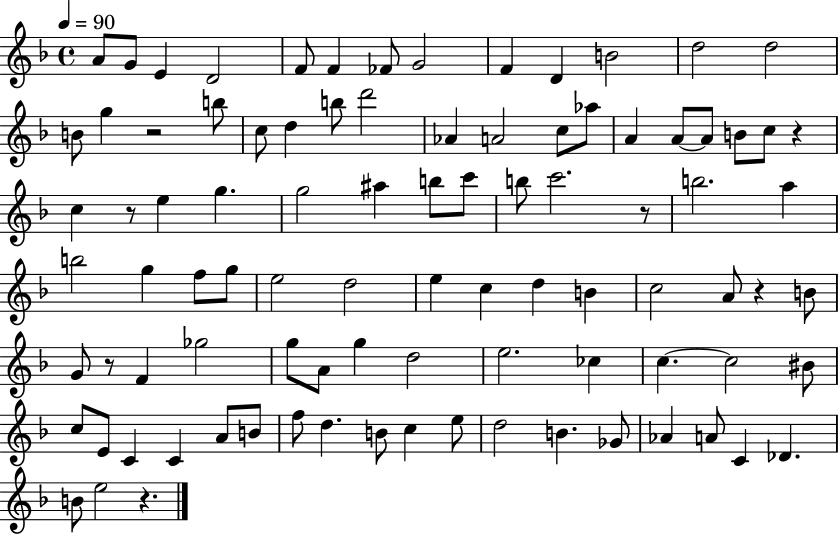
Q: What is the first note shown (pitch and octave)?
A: A4